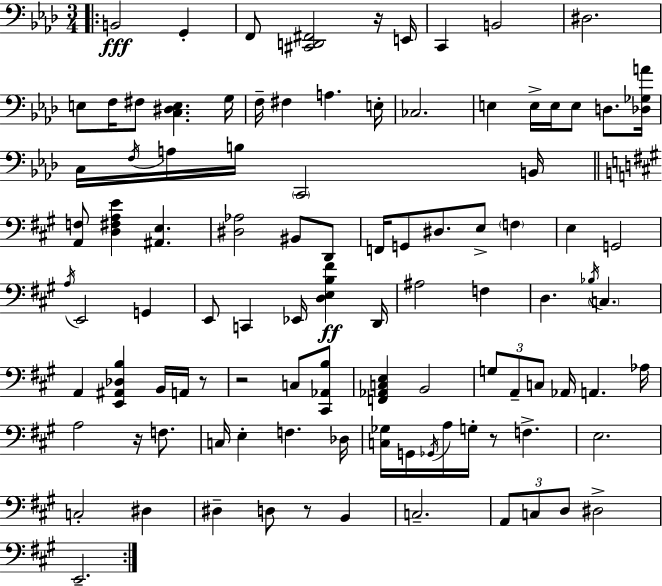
B2/h G2/q F2/e [C#2,D2,F#2]/h R/s E2/s C2/q B2/h D#3/h. E3/e F3/s F#3/e [C3,D#3,E3]/q. G3/s F3/s F#3/q A3/q. E3/s Cb3/h. E3/q E3/s E3/s E3/e D3/e. [Db3,Gb3,A4]/s C3/s {F3/s} A3/s B3/s C2/h B2/s [A2,F3]/e [D3,F#3,A3,E4]/q [A#2,E3]/q. [D#3,Ab3]/h B#2/e D2/e F2/s G2/e D#3/e. E3/e F3/q E3/q G2/h {A3/s} E2/h G2/q E2/e C2/q Eb2/s [D3,E3,B3,F#4]/q D2/s A#3/h F3/q D3/q. {Bb3/s} C3/q. A2/q [E2,A#2,Db3,B3]/q B2/s A2/s R/e R/h C3/e [C#2,Ab2,B3]/e [F2,Ab2,C3,E3]/q B2/h 3(G3/e A2/e C3/e) Ab2/s A2/q. Ab3/s A3/h R/s F3/e. C3/s E3/q F3/q. Db3/s [C3,Gb3]/s G2/s {Gb2/s} A3/s G3/s R/e F3/q. E3/h. C3/h D#3/q D#3/q D3/e R/e B2/q C3/h. 3(A2/e C3/e D3/e) D#3/h E2/h.